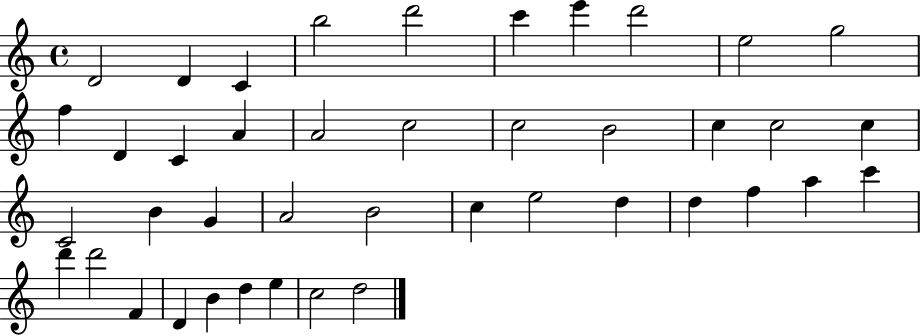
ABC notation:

X:1
T:
M:C
L:1/8
K:C
D4 D2 C2 | b4 d'4 | c'2 e'2 d'4 | e4 g4 |
f2 D2 C2 A2 | A4 c4 | c4 B4 | c2 c4 c2 |
C4 B2 G2 | A4 B4 | c2 e4 d2 | d2 f2 a2 c'2 |
d'2 d'4 F2 | D2 B2 d2 e2 | c4 d4 |]